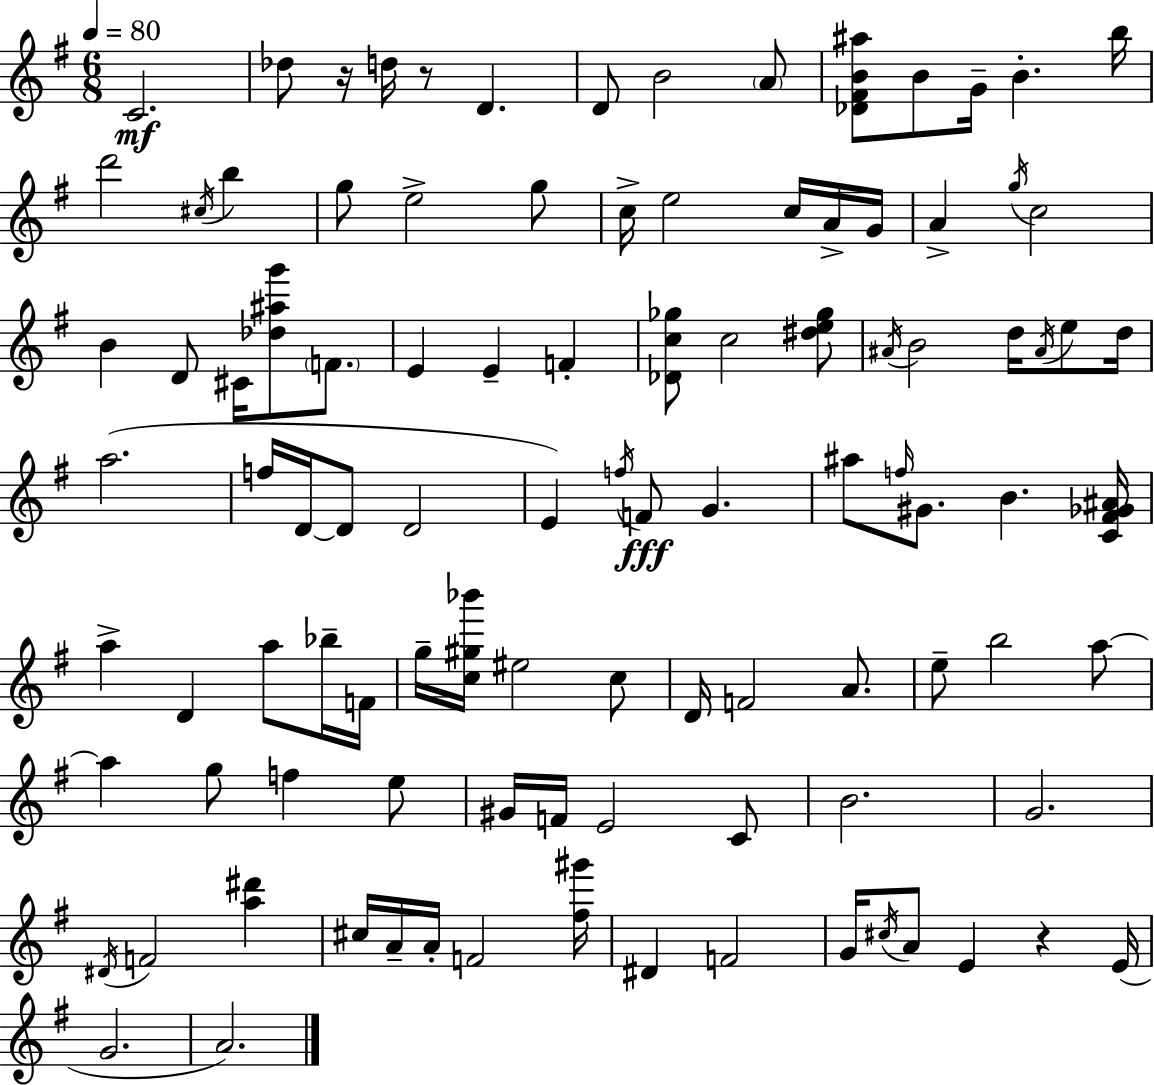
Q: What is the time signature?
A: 6/8